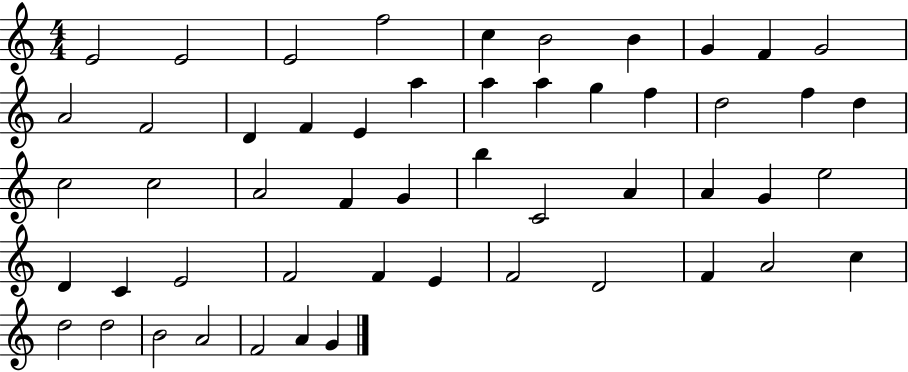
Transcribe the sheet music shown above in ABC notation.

X:1
T:
M:4/4
L:1/8
K:C
E4 E4 | E4 f4 | c2 B4 B2 | G2 F2 G4 |
A4 F4 | D2 F2 E2 a2 | a2 a2 g2 f2 | d4 f2 d2 |
c4 c4 | A4 F2 G2 | b2 C4 A2 | A2 G2 e4 |
D2 C2 E4 | F4 F2 E2 | F4 D4 | F2 A4 c2 |
d4 d4 | B4 A4 | F4 A2 G2 |]